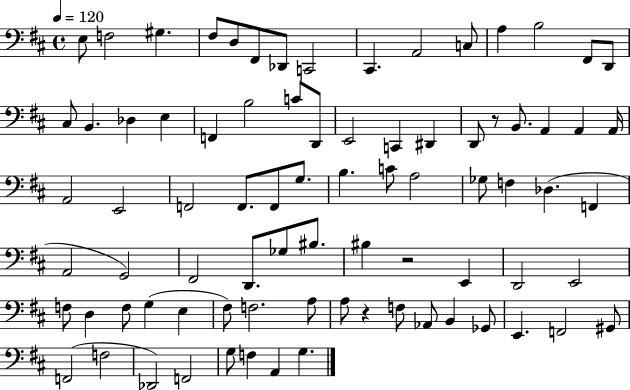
{
  \clef bass
  \time 4/4
  \defaultTimeSignature
  \key d \major
  \tempo 4 = 120
  e8 f2 gis4. | fis8 d8 fis,8 des,8 c,2 | cis,4. a,2 c8 | a4 b2 fis,8 d,8 | \break cis8 b,4. des4 e4 | f,4 b2 c'8 d,8 | e,2 c,4 dis,4 | d,8 r8 b,8. a,4 a,4 a,16 | \break a,2 e,2 | f,2 f,8. f,8 g8. | b4. c'8 a2 | ges8 f4 des4.( f,4 | \break a,2 g,2) | fis,2 d,8. ges8 bis8. | bis4 r2 e,4 | d,2 e,2 | \break f8 d4 f8 g4( e4 | fis8) f2. a8 | a8 r4 f8 aes,8 b,4 ges,8 | e,4. f,2 gis,8 | \break f,2( f2 | des,2) f,2 | g8 f4 a,4 g4. | \bar "|."
}